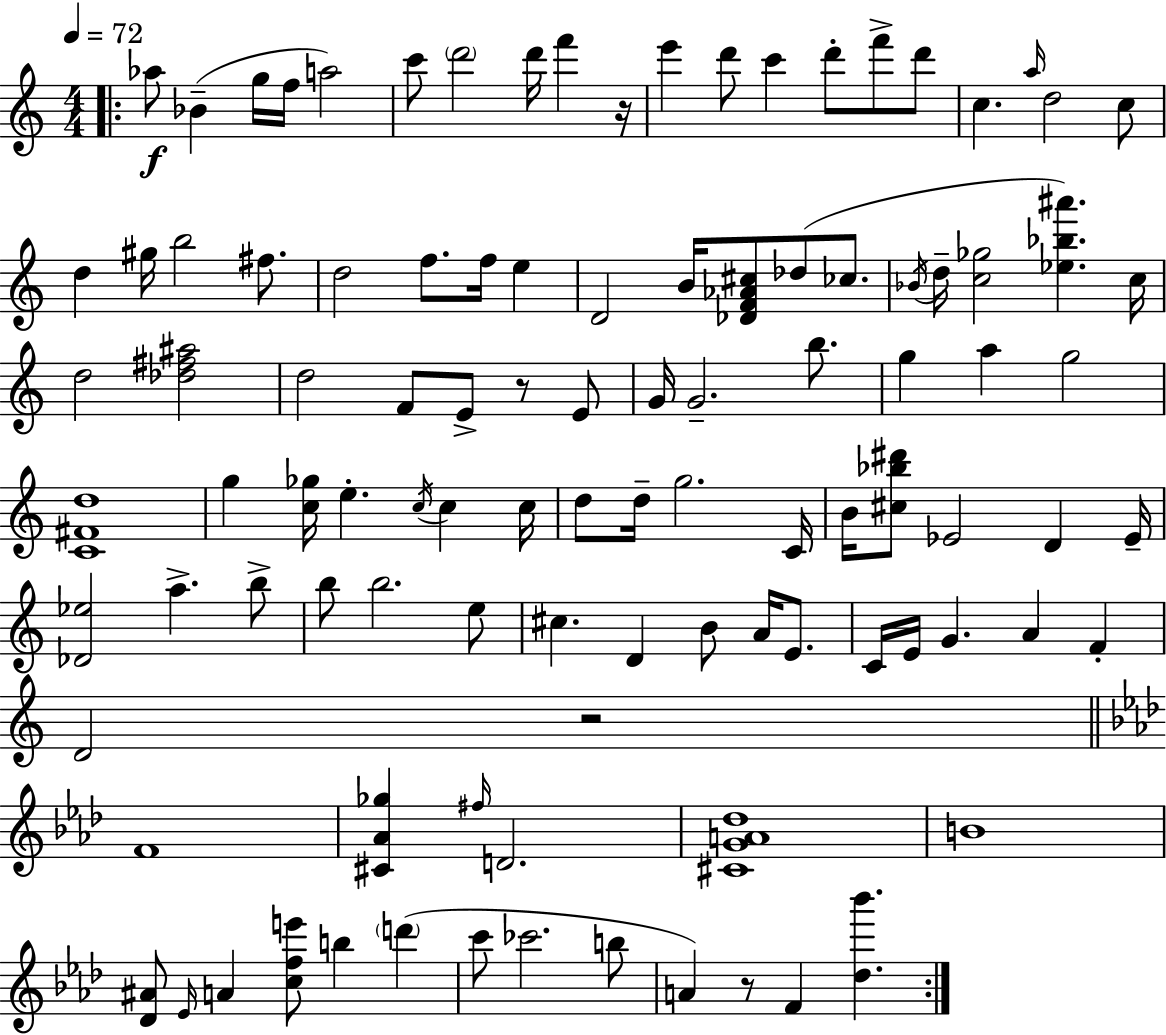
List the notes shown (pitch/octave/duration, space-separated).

Ab5/e Bb4/q G5/s F5/s A5/h C6/e D6/h D6/s F6/q R/s E6/q D6/e C6/q D6/e F6/e D6/e C5/q. {A5/s} D5/h C5/e D5/q G#5/s B5/h F#5/e. D5/h F5/e. F5/s E5/q D4/h B4/s [Db4,F4,Ab4,C#5]/e Db5/e Cb5/e. {Bb4/s} D5/s [C5,Gb5]/h [Eb5,Bb5,A#6]/q. C5/s D5/h [Db5,F#5,A#5]/h D5/h F4/e E4/e R/e E4/e G4/s G4/h. B5/e. G5/q A5/q G5/h [C4,F#4,D5]/w G5/q [C5,Gb5]/s E5/q. {C5/s} C5/q C5/s D5/e D5/s G5/h. C4/s B4/s [C#5,Bb5,D#6]/e Eb4/h D4/q Eb4/s [Db4,Eb5]/h A5/q. B5/e B5/e B5/h. E5/e C#5/q. D4/q B4/e A4/s E4/e. C4/s E4/s G4/q. A4/q F4/q D4/h R/h F4/w [C#4,Ab4,Gb5]/q {F#5/s} D4/h. [C#4,G4,A4,Db5]/w B4/w [Db4,A#4]/e {Eb4/s} A4/q [C5,F5,E6]/e B5/q D6/q C6/e Cb6/h. B5/e A4/q R/e F4/q [Db5,Bb6]/q.